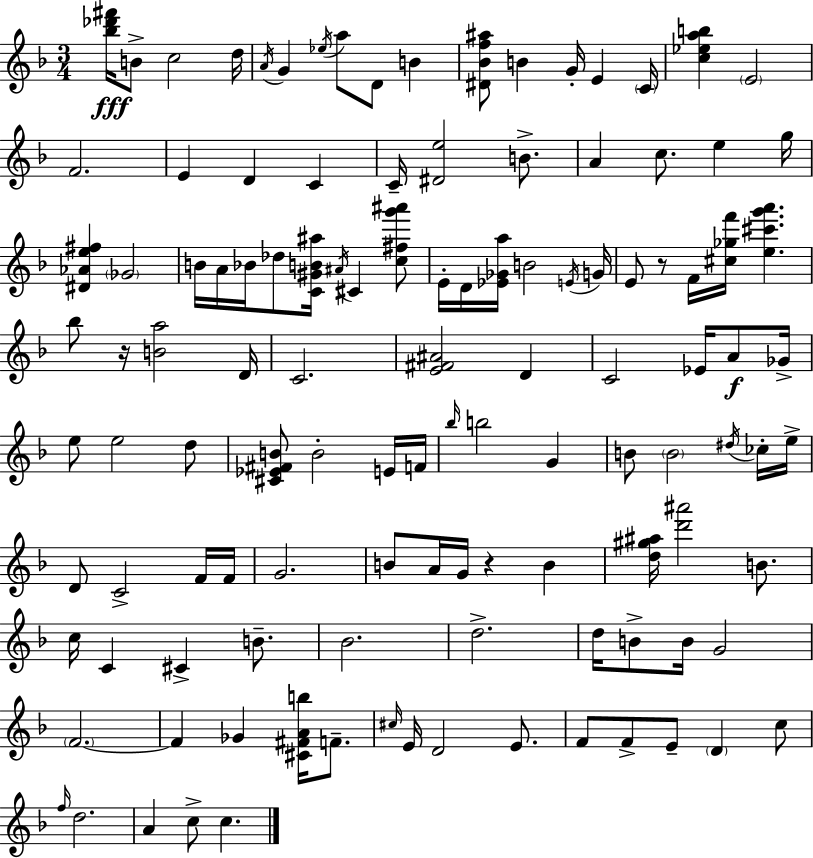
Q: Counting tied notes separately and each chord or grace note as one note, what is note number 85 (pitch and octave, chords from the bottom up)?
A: B4